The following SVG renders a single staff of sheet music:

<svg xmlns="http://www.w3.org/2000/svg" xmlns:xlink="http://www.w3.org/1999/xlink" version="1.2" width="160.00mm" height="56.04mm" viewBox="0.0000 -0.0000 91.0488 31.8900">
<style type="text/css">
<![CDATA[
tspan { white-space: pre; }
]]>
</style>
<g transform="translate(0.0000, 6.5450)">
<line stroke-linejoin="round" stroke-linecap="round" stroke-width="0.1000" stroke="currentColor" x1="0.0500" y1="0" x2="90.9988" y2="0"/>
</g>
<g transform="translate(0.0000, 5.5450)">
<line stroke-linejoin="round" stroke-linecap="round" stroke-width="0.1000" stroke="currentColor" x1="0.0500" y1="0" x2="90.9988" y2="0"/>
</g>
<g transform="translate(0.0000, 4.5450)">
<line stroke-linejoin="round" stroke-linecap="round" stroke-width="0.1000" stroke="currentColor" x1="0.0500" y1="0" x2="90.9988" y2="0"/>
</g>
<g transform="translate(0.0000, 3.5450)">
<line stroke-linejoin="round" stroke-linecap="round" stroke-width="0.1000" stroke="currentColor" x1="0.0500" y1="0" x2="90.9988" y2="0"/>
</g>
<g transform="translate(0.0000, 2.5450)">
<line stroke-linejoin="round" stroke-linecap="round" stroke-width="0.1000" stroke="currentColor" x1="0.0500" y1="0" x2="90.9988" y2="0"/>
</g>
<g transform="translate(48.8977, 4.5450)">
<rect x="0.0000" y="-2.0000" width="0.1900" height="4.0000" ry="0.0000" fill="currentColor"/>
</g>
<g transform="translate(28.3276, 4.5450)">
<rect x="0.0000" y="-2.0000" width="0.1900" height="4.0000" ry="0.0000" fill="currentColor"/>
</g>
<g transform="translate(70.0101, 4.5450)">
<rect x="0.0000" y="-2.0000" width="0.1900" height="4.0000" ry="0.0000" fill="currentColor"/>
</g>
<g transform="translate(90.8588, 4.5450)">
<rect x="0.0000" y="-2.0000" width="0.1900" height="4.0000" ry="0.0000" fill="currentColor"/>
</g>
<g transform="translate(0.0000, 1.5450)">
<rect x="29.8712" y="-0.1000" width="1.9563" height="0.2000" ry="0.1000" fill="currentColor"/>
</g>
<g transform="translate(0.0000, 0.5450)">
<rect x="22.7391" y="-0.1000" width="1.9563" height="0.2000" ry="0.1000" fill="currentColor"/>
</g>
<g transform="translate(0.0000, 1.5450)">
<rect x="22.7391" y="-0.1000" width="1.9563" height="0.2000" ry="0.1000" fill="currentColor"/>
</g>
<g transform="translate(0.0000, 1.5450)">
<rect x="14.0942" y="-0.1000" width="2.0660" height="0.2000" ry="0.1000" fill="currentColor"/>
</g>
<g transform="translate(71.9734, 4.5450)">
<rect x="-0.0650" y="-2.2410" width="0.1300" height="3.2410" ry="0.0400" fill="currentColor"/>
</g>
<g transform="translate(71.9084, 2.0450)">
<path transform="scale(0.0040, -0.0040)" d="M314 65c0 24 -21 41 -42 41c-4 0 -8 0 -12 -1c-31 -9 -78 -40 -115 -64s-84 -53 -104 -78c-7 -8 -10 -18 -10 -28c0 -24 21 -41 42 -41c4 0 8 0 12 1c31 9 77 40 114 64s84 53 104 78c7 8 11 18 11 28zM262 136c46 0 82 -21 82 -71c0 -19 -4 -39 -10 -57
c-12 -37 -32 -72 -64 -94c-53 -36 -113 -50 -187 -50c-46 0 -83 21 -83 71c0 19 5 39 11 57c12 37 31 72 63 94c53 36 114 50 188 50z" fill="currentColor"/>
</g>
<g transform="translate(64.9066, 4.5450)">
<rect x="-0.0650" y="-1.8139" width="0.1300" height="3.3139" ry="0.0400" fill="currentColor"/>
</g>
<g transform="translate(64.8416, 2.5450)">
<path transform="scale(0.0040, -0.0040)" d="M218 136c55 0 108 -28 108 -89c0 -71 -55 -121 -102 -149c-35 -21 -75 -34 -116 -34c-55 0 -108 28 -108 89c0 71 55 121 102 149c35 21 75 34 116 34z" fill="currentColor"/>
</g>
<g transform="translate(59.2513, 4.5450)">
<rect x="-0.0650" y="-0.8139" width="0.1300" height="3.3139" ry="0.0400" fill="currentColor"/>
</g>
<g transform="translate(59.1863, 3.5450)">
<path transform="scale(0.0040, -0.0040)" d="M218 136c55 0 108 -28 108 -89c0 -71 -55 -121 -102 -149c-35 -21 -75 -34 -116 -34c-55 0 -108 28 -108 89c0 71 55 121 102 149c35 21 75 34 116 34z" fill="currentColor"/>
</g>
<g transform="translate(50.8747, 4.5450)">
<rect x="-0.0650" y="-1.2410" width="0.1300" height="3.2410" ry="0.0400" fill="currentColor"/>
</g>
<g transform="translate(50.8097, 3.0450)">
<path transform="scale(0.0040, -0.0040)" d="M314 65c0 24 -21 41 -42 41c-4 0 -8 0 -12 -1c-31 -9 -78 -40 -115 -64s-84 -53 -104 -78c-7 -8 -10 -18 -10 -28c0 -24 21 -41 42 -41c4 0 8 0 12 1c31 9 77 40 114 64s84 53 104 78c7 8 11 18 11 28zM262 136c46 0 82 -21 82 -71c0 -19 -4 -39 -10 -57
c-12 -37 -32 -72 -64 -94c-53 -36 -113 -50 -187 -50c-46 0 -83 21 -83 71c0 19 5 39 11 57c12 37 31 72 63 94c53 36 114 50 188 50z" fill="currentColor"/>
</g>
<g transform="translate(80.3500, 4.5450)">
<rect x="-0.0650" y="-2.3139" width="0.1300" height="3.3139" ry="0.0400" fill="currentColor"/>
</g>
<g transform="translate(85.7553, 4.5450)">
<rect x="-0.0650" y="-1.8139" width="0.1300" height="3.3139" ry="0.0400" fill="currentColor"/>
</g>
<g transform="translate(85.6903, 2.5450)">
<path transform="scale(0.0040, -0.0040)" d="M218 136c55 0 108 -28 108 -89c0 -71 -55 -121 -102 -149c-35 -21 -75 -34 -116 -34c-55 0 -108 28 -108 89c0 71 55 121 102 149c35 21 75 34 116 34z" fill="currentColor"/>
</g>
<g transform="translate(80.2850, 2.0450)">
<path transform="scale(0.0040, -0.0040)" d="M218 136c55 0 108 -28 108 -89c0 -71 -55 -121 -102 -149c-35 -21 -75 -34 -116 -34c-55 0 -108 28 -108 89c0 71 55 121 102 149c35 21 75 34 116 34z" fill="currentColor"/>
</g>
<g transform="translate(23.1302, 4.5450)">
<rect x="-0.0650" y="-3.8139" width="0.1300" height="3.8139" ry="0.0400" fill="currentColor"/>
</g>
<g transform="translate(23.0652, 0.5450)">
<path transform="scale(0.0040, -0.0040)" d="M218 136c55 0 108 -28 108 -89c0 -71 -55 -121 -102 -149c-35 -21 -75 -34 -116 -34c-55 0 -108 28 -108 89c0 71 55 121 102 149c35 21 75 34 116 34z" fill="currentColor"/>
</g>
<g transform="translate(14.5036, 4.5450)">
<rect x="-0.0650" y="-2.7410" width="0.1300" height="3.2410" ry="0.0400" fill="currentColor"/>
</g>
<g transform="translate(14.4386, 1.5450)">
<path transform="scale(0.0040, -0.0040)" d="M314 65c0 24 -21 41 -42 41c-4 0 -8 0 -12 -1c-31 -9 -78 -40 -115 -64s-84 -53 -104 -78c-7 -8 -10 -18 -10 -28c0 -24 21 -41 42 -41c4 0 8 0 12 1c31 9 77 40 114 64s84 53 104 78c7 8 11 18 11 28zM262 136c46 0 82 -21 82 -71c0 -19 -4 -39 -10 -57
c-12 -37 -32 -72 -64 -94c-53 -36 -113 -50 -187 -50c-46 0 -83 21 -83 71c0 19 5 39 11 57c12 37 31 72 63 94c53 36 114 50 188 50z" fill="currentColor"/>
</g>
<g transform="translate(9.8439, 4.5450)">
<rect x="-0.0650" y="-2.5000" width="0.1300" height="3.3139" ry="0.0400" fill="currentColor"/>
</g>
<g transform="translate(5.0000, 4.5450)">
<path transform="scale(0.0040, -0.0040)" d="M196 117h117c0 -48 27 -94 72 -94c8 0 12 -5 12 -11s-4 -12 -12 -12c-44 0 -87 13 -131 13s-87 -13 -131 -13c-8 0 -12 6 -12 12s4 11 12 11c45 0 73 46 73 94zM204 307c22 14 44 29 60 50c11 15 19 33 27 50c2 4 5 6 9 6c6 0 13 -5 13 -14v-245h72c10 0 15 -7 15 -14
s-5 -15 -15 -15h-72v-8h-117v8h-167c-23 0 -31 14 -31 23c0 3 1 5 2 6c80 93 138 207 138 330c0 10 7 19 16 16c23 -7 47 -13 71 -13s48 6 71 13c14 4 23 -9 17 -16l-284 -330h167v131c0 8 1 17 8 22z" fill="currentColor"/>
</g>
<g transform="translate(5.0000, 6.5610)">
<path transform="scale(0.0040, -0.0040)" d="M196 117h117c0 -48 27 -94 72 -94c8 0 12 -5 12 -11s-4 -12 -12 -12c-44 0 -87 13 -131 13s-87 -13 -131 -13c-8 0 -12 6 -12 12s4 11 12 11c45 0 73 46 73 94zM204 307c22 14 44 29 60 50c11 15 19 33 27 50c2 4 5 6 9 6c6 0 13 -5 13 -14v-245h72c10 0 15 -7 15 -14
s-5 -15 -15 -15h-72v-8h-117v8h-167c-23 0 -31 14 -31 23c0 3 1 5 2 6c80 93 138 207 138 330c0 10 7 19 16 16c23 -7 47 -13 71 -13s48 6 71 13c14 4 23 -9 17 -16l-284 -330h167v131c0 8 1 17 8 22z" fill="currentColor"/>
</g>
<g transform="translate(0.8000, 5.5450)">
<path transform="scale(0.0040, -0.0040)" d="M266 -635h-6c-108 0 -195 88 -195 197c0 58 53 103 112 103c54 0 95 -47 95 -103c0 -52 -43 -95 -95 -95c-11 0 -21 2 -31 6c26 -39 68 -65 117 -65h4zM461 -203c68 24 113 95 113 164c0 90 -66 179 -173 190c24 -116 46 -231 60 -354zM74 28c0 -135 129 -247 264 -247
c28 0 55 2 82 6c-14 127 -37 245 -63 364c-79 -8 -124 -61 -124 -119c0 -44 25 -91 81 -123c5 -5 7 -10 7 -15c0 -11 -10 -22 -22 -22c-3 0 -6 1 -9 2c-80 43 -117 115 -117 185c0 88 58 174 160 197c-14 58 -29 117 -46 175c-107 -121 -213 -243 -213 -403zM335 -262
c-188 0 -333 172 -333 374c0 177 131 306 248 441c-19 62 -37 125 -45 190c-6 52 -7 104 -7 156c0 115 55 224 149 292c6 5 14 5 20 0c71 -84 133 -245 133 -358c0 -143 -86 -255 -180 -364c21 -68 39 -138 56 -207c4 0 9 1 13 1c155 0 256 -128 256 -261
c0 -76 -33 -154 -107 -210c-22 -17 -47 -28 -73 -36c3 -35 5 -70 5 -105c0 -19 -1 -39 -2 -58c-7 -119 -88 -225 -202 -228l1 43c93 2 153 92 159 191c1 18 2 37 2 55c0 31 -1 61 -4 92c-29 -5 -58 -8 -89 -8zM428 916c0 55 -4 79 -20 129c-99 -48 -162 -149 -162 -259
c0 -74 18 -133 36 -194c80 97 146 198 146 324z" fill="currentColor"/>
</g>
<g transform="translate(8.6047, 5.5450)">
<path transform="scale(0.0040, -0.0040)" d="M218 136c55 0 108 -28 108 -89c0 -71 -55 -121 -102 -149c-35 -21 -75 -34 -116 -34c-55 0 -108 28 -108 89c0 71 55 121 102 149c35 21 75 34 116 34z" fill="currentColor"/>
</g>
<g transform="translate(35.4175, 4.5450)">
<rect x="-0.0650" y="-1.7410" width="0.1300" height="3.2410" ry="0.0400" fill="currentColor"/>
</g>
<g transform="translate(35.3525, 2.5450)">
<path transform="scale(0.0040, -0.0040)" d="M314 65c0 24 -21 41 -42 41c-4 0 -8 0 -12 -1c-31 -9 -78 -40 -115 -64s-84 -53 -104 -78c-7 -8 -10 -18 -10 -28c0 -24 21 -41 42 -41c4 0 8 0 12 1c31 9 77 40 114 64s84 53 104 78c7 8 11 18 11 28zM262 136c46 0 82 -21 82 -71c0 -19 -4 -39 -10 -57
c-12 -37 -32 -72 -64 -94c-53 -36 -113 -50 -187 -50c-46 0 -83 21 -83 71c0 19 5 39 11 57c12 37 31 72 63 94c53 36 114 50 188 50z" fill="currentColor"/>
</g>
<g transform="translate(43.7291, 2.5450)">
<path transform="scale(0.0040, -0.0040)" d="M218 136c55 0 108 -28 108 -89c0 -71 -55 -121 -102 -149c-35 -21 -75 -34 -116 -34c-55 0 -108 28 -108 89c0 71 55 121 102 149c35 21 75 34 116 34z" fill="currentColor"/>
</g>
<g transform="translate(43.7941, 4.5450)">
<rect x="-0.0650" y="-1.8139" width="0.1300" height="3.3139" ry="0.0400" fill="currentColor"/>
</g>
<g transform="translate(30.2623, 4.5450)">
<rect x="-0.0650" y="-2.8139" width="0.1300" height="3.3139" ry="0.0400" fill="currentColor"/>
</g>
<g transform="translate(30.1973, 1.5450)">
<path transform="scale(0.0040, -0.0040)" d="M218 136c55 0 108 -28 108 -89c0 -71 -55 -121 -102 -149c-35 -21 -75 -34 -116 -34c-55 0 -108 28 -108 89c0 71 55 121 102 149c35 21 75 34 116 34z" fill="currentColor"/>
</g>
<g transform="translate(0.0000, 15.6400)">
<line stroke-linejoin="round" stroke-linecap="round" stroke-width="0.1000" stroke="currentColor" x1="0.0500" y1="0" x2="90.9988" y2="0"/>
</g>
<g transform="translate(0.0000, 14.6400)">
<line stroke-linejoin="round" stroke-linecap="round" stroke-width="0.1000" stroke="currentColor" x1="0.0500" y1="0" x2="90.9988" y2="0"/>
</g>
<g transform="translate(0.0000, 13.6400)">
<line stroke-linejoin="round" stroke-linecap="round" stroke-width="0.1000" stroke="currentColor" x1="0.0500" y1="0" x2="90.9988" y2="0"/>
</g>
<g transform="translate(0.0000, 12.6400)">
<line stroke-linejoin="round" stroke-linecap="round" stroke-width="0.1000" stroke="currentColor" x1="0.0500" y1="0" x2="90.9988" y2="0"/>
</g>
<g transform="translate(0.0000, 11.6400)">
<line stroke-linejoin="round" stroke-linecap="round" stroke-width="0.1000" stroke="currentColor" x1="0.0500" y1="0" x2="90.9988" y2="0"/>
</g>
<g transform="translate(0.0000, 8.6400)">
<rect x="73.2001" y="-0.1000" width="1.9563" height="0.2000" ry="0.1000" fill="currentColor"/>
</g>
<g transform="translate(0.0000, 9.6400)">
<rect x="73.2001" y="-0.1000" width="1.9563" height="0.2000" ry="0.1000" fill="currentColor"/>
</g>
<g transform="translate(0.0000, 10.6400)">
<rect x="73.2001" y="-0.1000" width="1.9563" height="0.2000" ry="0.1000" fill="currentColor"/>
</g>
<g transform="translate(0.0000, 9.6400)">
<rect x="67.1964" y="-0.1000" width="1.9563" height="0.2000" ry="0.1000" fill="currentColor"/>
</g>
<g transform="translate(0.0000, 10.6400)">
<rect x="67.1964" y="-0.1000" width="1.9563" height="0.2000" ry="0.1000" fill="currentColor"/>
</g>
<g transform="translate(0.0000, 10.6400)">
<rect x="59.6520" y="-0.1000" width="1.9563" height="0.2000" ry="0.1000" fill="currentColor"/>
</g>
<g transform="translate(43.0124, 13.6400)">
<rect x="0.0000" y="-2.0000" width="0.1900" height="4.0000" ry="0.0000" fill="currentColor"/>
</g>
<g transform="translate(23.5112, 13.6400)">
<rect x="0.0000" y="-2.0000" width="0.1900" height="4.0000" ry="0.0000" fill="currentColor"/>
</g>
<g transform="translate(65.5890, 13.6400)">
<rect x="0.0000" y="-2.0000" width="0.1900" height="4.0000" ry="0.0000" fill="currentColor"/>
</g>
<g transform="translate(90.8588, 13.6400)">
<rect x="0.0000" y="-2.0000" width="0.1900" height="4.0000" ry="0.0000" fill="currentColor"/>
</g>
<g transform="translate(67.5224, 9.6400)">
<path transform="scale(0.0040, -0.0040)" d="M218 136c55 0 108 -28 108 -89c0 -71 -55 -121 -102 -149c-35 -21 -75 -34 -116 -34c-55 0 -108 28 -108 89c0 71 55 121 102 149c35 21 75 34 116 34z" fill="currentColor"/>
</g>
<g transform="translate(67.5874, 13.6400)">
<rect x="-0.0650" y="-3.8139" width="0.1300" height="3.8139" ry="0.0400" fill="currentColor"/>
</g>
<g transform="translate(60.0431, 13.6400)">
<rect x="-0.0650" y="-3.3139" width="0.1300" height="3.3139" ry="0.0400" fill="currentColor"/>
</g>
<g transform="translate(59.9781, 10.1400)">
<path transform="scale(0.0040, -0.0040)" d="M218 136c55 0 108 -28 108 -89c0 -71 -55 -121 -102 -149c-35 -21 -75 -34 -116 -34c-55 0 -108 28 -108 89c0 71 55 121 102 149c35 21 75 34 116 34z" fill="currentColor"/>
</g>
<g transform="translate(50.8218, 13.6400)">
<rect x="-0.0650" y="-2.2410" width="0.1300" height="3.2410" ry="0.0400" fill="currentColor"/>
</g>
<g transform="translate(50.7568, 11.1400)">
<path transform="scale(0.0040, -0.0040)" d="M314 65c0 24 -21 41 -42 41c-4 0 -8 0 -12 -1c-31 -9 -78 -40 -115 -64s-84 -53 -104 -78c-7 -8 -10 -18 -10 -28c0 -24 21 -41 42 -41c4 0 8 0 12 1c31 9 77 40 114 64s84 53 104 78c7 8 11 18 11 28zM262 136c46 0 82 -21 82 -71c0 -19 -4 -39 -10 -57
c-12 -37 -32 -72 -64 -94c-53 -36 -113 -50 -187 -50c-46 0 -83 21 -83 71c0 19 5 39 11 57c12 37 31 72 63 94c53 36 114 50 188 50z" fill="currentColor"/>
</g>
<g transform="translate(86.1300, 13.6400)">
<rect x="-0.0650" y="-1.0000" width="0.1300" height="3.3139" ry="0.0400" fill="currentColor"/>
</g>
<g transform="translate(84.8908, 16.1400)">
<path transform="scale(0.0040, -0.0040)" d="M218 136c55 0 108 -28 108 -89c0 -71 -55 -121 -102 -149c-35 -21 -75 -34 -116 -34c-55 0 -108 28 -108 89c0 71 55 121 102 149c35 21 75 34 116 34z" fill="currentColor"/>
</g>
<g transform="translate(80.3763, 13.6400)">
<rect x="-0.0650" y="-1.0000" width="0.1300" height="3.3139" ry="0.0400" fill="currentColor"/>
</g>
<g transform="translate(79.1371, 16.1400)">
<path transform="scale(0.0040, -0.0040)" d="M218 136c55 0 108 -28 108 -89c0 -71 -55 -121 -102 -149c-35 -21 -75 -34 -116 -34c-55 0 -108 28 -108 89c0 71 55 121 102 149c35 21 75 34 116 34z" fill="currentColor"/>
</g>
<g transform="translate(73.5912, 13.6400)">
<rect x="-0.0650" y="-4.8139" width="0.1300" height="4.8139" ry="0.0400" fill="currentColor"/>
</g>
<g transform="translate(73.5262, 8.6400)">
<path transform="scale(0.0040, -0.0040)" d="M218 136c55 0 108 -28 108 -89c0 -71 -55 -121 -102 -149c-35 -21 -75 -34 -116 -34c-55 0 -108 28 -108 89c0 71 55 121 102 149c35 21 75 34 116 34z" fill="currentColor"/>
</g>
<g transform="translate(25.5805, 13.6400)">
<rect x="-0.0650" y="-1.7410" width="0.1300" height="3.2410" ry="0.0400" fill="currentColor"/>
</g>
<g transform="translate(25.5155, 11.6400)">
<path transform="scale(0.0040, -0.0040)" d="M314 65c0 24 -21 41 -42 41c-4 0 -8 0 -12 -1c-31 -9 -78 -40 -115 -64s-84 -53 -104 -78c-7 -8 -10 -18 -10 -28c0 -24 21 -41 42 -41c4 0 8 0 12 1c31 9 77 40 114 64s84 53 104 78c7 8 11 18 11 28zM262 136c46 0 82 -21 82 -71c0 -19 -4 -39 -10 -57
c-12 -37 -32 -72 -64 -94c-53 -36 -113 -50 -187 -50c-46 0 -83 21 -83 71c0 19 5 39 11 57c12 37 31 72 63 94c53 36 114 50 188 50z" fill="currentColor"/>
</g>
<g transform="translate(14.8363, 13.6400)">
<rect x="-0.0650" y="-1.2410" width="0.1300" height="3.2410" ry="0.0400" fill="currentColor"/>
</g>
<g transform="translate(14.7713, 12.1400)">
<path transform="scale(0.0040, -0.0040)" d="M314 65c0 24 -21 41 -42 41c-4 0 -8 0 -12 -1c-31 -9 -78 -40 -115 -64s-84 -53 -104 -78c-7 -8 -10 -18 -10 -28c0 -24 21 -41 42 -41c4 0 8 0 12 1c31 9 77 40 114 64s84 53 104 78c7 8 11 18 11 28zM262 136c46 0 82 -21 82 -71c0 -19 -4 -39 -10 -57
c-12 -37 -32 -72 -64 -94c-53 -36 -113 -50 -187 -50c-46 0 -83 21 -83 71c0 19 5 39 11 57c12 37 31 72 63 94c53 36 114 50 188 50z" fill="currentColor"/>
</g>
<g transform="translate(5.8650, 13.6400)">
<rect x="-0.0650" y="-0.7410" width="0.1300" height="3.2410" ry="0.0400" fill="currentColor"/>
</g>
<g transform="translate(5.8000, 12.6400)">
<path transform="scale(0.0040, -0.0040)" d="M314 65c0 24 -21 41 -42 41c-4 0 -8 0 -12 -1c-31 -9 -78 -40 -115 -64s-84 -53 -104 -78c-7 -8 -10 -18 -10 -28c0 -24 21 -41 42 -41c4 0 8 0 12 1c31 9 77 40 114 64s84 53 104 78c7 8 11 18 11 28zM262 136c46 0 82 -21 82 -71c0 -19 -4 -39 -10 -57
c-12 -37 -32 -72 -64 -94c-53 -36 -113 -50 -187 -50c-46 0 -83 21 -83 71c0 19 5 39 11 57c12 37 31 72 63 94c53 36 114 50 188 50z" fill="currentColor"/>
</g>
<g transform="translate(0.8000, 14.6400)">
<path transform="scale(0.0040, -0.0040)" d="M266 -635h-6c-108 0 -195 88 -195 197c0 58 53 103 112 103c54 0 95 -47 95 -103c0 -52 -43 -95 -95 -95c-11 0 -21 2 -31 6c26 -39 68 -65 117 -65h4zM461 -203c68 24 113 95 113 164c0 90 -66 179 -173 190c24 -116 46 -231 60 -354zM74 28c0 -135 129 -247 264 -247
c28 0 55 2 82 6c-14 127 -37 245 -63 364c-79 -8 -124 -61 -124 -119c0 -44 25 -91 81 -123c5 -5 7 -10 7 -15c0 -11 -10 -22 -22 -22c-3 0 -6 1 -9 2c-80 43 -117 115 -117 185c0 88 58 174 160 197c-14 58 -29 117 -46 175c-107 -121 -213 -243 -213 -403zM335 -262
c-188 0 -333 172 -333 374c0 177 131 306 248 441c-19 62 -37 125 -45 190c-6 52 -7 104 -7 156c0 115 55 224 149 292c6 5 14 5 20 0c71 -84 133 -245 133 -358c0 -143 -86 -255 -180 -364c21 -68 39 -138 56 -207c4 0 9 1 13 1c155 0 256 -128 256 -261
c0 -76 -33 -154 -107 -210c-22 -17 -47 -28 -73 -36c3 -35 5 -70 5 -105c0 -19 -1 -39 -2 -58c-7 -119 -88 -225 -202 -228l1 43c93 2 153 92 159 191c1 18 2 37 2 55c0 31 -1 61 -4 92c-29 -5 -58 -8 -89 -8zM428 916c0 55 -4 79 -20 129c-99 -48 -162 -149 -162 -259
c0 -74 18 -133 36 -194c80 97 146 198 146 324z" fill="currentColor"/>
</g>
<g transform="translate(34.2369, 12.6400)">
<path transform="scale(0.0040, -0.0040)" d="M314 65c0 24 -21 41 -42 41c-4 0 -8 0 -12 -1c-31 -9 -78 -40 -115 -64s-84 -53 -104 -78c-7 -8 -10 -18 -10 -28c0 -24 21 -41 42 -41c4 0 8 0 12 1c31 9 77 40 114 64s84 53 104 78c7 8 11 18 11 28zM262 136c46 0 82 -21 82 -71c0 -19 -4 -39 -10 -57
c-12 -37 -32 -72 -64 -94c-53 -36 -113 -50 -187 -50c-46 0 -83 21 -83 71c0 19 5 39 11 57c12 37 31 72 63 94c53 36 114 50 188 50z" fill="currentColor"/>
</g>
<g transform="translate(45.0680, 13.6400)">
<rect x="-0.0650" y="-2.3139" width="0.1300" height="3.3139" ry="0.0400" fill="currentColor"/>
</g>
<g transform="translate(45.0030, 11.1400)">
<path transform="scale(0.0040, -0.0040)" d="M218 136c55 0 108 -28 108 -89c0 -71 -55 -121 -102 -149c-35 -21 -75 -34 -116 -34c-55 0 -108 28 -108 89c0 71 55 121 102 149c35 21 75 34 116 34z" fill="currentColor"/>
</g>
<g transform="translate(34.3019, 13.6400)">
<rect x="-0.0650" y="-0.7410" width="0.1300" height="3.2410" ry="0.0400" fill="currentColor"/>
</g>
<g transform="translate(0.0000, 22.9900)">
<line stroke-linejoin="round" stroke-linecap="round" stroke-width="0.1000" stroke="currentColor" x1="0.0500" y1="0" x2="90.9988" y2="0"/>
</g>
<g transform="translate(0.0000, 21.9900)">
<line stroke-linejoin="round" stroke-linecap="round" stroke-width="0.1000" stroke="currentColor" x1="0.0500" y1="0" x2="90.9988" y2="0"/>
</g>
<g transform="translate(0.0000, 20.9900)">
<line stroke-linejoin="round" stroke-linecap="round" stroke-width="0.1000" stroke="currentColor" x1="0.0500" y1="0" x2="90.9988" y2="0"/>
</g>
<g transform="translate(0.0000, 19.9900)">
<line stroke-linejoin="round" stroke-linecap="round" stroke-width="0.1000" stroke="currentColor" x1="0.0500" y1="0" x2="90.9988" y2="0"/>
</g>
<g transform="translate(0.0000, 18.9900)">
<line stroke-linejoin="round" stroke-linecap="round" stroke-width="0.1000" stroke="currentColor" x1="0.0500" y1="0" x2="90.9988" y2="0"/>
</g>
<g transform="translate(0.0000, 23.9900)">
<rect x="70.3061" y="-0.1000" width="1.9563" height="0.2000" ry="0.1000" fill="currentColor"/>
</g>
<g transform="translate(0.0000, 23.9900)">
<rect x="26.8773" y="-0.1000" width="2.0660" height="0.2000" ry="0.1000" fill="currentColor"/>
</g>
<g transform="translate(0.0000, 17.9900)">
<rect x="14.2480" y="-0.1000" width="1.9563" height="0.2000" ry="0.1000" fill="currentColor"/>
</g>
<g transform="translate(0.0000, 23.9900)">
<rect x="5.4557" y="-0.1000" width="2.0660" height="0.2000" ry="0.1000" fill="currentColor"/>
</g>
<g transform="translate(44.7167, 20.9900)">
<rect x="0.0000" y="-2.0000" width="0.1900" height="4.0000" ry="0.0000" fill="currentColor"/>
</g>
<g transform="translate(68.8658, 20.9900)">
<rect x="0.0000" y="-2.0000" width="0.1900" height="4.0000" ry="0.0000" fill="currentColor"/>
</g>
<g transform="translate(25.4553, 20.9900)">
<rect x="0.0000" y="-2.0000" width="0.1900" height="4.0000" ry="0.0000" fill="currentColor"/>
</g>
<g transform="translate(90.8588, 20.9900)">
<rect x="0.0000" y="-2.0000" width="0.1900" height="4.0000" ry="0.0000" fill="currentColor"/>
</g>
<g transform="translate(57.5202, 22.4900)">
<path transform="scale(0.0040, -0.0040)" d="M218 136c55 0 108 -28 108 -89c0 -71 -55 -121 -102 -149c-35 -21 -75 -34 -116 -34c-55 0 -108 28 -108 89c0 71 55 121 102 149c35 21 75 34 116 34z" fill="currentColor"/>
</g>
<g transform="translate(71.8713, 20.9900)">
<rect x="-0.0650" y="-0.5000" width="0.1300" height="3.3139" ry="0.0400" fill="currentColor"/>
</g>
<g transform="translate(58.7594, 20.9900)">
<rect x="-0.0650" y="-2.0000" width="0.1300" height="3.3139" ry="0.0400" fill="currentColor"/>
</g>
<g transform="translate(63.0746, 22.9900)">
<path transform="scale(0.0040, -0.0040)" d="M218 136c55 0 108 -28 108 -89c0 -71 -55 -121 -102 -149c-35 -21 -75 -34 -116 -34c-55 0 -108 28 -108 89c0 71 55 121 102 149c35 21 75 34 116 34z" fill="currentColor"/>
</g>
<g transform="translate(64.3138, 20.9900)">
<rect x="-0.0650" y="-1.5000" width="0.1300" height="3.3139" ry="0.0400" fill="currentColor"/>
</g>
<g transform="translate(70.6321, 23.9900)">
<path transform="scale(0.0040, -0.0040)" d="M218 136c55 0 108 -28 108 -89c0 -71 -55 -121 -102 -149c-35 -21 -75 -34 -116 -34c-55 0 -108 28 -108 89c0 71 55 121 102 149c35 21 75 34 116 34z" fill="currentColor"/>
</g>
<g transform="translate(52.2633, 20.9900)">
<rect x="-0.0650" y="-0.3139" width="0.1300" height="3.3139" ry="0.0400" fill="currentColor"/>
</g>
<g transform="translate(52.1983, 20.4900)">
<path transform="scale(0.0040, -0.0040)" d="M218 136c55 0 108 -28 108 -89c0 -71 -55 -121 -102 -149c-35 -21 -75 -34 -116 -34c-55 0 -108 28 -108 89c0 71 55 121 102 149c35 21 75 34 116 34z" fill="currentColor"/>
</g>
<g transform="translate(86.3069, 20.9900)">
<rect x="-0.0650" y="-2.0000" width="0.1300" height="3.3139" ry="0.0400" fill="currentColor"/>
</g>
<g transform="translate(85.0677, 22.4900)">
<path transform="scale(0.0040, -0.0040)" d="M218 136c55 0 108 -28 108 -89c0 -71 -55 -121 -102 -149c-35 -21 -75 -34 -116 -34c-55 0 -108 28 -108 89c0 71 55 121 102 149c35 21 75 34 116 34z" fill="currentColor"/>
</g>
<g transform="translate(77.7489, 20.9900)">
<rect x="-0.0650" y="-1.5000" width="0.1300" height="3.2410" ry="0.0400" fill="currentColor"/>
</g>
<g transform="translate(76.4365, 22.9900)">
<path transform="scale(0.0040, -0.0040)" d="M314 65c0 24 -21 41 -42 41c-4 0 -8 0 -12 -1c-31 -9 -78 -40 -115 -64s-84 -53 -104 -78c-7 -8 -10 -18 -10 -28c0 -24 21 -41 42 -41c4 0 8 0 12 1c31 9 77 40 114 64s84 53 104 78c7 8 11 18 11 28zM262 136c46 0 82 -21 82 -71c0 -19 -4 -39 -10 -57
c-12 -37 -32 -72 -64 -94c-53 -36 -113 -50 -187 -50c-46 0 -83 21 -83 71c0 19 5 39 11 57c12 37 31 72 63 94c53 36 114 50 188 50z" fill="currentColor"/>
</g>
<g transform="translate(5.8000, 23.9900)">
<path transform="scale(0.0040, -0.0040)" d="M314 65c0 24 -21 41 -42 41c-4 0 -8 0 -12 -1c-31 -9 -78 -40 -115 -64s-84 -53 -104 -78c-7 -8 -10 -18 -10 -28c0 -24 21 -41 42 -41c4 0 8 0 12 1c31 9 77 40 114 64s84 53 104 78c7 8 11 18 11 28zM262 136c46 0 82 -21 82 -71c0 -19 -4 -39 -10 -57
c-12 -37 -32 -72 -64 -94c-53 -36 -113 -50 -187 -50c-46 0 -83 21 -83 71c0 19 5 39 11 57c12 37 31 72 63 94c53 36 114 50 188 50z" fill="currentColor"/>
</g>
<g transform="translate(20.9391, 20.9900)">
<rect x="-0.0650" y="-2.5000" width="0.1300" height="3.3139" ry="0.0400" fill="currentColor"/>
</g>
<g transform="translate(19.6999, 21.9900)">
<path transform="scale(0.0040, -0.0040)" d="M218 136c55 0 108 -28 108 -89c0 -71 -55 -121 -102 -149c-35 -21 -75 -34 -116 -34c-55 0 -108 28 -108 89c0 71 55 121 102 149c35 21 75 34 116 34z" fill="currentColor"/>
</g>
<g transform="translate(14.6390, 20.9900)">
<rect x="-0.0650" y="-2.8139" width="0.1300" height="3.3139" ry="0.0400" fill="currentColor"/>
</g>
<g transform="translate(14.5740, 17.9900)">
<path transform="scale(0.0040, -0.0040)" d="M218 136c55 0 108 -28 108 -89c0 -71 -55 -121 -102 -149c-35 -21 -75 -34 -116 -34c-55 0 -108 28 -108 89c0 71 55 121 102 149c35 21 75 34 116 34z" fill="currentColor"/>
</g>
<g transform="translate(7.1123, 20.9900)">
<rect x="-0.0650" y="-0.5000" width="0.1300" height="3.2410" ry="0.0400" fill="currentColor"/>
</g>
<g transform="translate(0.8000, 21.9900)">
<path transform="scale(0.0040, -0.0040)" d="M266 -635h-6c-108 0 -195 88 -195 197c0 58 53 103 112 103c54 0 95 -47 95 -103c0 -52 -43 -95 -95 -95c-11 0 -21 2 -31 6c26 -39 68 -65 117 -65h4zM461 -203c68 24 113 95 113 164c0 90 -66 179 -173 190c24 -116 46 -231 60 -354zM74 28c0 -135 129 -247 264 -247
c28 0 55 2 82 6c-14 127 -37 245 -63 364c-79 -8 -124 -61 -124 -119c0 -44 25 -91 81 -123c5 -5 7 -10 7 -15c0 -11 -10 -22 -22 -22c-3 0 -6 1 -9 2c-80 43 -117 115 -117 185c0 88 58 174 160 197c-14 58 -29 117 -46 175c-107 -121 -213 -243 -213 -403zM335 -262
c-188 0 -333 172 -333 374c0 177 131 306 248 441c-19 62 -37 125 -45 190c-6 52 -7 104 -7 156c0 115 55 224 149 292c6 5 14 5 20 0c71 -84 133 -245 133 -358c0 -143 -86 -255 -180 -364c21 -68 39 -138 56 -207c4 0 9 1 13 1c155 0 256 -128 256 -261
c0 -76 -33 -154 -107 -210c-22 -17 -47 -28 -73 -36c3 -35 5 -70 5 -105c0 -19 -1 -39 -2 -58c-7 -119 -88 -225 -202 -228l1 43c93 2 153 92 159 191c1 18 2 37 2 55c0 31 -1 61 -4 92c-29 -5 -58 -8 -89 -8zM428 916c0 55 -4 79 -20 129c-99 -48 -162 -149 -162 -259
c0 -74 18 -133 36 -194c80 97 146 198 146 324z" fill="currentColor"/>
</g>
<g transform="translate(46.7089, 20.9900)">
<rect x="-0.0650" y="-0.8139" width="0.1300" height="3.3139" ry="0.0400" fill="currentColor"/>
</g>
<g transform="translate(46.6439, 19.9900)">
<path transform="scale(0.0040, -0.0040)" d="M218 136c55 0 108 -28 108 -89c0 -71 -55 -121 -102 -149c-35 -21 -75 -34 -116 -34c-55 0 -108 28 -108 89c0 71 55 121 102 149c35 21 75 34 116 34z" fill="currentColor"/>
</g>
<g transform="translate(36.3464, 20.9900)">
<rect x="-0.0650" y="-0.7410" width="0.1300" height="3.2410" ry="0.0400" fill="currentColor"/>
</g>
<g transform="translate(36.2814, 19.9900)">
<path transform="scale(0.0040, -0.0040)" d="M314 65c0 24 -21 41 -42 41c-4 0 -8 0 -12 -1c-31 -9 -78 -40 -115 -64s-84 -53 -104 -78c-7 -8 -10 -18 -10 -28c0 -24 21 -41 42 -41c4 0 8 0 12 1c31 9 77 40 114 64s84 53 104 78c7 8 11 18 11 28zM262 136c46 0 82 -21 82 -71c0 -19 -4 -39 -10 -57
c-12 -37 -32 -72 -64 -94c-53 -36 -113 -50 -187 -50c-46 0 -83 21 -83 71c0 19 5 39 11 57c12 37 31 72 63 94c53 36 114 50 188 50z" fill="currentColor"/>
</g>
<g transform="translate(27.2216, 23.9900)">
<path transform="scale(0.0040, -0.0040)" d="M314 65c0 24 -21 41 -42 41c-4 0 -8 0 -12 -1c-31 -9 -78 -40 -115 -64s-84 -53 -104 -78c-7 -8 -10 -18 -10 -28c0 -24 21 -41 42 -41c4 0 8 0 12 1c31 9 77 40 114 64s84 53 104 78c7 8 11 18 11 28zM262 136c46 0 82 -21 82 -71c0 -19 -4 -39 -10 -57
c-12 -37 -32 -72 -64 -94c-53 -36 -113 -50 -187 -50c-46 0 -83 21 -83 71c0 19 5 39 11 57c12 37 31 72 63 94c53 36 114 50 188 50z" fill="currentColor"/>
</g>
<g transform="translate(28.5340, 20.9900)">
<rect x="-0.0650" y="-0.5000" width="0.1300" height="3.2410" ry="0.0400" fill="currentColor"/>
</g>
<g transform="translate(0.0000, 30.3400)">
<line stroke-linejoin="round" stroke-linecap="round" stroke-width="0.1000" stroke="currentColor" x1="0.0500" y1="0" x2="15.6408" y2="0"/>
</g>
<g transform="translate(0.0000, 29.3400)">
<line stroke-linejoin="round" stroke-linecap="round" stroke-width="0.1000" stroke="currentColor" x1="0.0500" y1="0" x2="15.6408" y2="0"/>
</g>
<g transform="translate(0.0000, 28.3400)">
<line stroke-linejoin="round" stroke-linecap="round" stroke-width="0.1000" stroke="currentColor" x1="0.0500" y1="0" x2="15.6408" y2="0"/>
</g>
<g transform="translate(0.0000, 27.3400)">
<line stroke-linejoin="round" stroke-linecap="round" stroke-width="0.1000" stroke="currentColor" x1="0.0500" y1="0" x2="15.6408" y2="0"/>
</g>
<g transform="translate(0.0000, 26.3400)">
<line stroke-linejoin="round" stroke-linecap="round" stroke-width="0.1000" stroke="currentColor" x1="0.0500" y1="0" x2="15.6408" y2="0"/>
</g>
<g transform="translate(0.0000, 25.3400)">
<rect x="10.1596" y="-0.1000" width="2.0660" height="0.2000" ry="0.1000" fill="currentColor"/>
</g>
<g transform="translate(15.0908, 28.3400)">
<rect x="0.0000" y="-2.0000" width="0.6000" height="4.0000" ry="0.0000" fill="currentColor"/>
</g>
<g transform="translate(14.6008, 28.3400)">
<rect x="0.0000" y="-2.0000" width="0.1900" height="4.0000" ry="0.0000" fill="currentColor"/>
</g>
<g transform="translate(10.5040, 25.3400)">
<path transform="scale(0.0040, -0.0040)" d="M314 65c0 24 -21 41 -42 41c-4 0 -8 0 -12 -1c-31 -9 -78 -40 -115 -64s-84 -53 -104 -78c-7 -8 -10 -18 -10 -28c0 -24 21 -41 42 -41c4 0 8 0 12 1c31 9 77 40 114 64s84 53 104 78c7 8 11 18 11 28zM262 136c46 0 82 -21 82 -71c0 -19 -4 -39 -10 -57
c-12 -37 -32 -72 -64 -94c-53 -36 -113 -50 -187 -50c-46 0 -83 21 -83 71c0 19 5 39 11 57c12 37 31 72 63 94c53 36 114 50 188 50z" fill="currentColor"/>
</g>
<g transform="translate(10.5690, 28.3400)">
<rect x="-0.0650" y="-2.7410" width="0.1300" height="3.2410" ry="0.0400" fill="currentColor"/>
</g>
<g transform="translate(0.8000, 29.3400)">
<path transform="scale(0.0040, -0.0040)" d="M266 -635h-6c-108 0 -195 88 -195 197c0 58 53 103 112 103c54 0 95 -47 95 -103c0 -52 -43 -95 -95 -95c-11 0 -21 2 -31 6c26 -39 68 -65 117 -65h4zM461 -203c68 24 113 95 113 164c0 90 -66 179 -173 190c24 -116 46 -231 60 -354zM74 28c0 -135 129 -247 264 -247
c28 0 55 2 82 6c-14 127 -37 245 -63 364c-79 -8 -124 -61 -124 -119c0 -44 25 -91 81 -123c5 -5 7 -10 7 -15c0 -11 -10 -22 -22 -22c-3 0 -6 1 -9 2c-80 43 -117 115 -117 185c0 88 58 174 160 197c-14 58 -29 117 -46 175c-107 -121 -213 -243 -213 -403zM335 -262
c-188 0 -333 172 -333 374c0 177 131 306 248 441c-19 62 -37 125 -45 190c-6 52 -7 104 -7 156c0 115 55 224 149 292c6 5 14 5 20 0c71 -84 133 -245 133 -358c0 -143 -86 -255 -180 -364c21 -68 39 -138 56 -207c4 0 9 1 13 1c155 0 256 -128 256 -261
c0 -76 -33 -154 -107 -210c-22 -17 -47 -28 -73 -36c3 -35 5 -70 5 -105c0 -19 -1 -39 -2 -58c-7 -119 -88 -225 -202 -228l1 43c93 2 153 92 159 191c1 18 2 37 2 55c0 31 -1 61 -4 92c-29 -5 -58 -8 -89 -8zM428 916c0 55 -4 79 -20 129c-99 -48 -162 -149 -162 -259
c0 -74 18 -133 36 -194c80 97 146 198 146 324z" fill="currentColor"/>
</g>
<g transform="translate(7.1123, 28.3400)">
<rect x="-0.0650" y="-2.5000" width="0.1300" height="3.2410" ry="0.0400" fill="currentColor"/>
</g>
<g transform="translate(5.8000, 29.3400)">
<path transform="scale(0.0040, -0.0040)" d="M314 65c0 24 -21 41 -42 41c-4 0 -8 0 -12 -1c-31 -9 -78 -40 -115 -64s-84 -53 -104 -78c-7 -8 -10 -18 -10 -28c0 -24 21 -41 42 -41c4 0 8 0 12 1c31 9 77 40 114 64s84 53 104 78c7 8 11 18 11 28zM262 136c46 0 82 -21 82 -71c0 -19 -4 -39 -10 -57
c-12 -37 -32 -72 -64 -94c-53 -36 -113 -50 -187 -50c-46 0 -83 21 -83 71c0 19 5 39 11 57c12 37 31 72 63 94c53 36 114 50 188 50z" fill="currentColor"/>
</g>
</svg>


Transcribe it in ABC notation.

X:1
T:
M:4/4
L:1/8
K:C
G2 a4 c'2 | a2 f4 f2 | e4 d2 f2 | g4 g2 f2 |
d4 e4 | f4 d4 | g2 g4 b2 | c'2 e'2 D2 D2 |
C4 a2 G2 | C4 d4 | d2 c2 F2 E2 | C2 E4 F2 |
G4 a4 |]